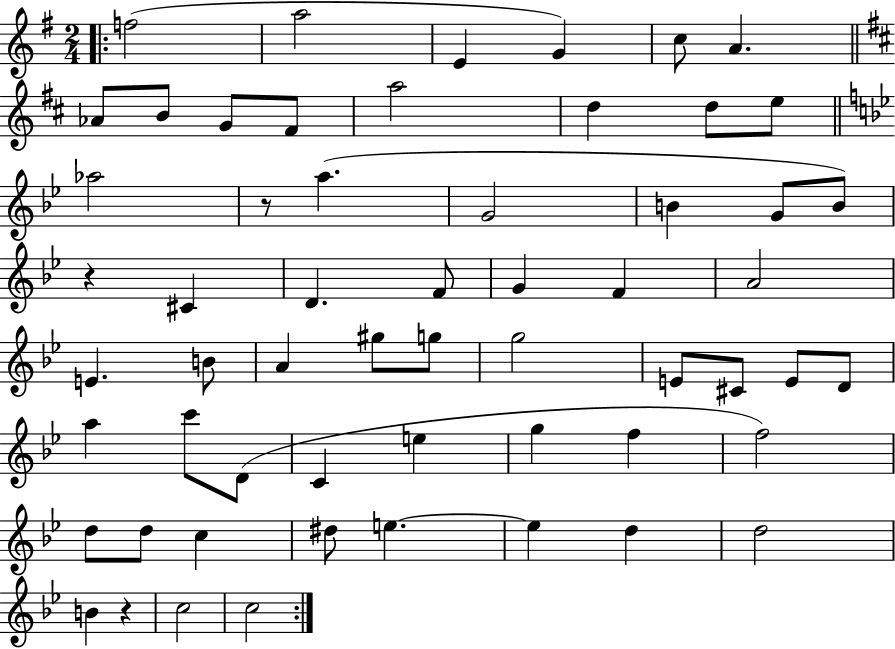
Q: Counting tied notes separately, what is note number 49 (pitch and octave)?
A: E5